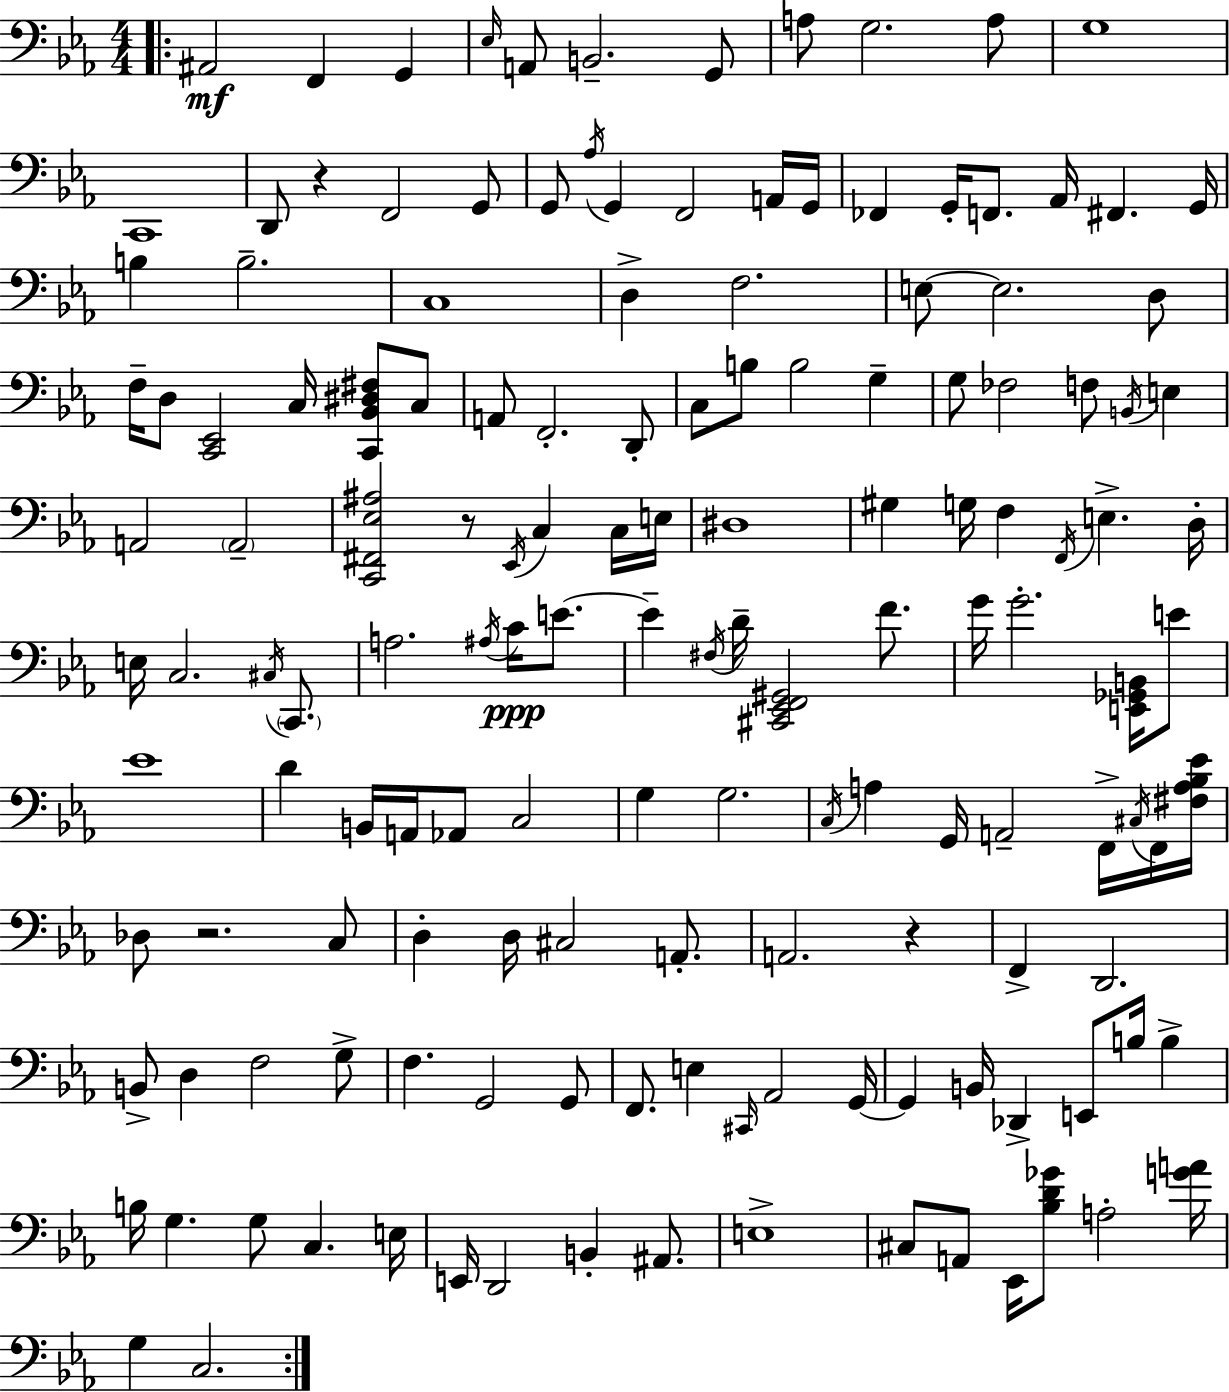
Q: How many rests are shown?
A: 4